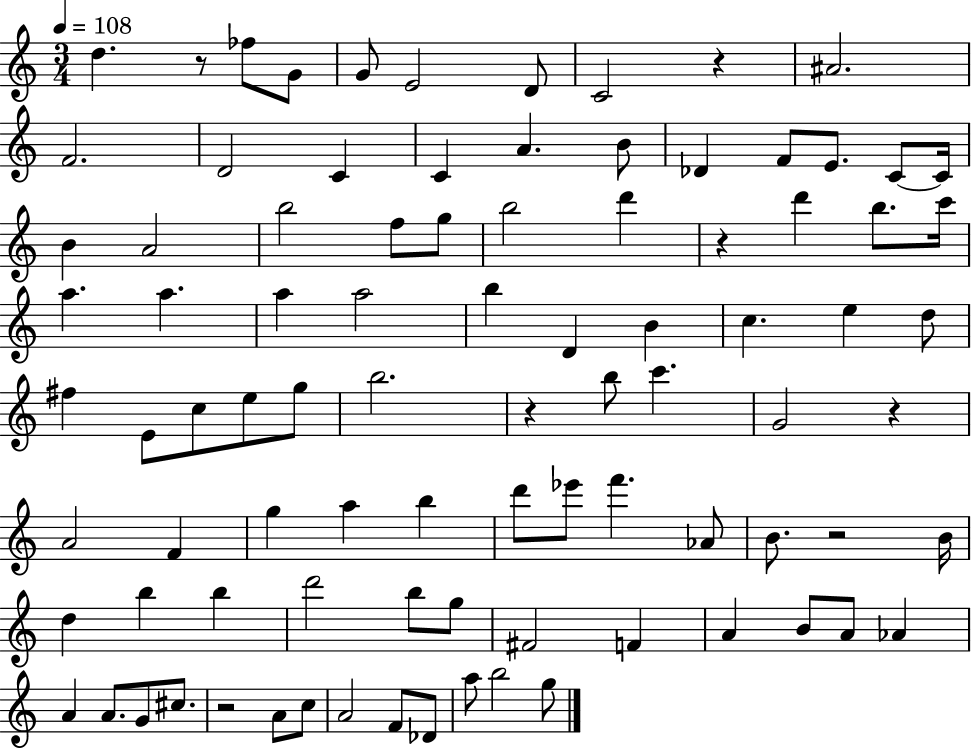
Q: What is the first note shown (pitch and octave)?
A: D5